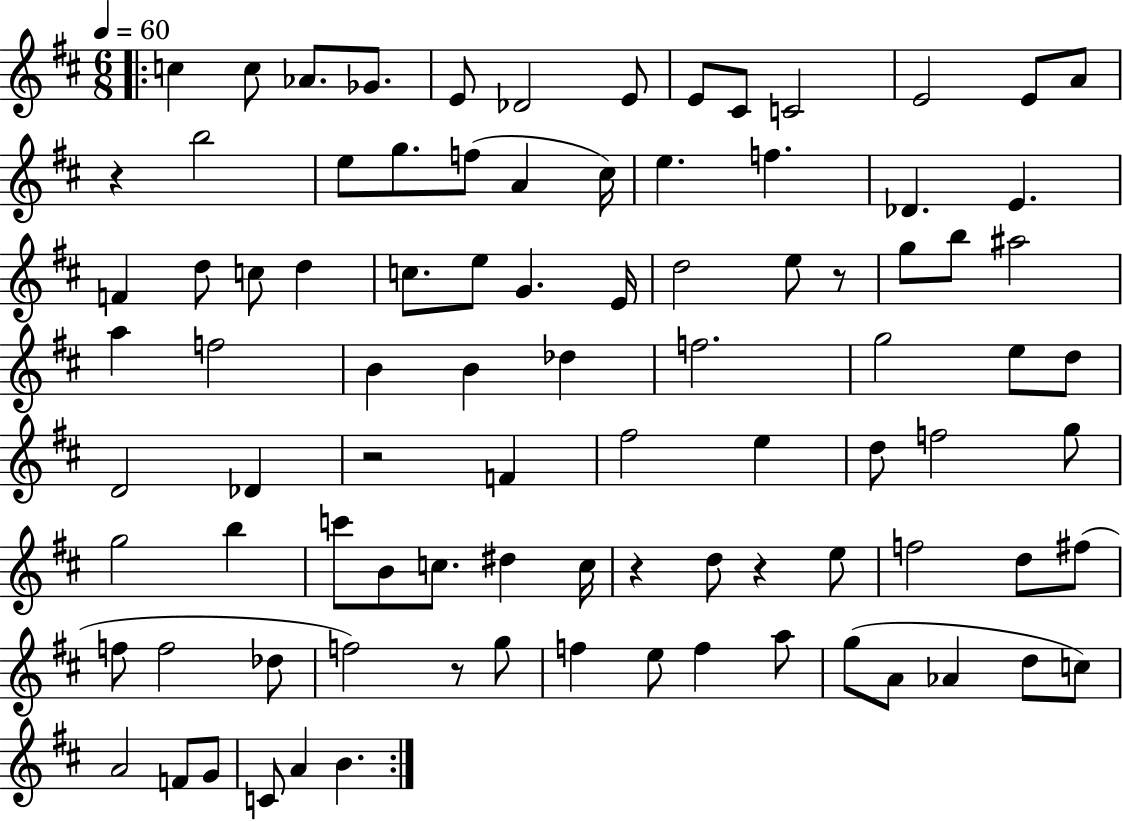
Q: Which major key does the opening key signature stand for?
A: D major